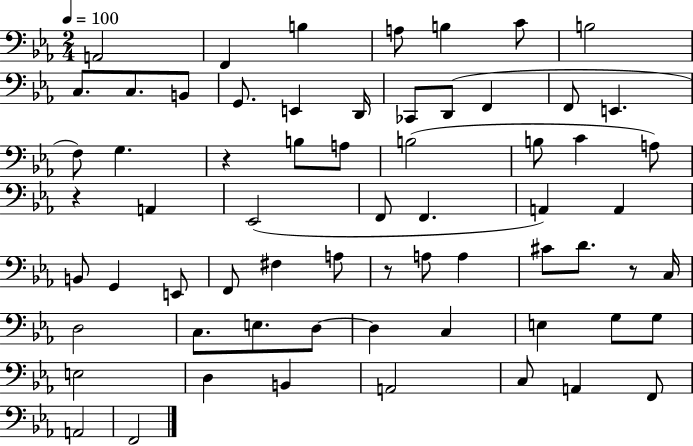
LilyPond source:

{
  \clef bass
  \numericTimeSignature
  \time 2/4
  \key ees \major
  \tempo 4 = 100
  a,2 | f,4 b4 | a8 b4 c'8 | b2 | \break c8. c8. b,8 | g,8. e,4 d,16 | ces,8 d,8( f,4 | f,8 e,4. | \break f8) g4. | r4 b8 a8 | b2( | b8 c'4 a8) | \break r4 a,4 | ees,2( | f,8 f,4. | a,4) a,4 | \break b,8 g,4 e,8 | f,8 fis4 a8 | r8 a8 a4 | cis'8 d'8. r8 c16 | \break d2 | c8. e8. d8~ | d4 c4 | e4 g8 g8 | \break e2 | d4 b,4 | a,2 | c8 a,4 f,8 | \break a,2 | f,2 | \bar "|."
}